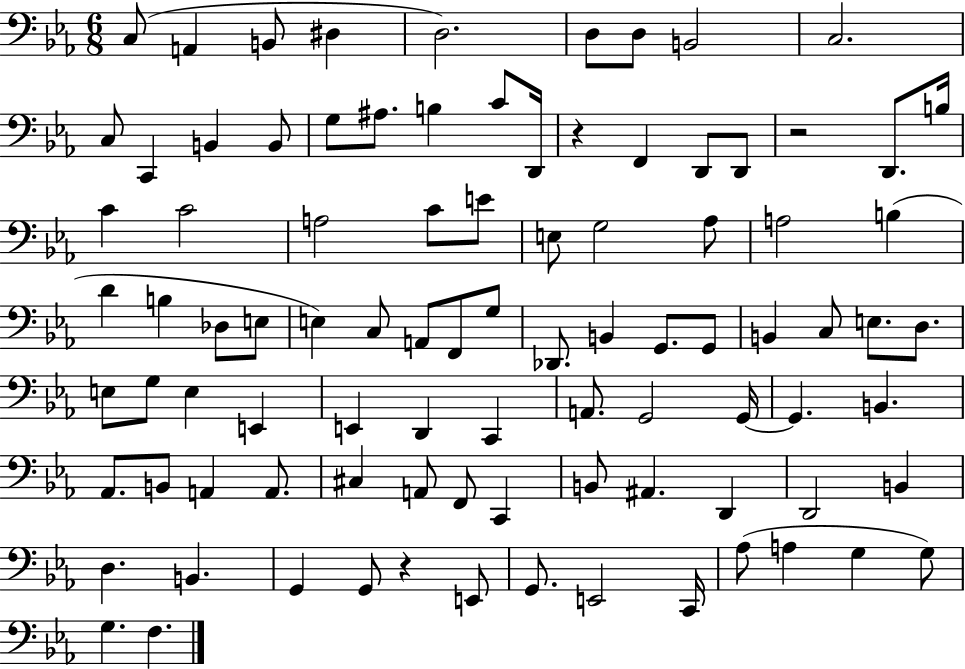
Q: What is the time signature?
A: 6/8